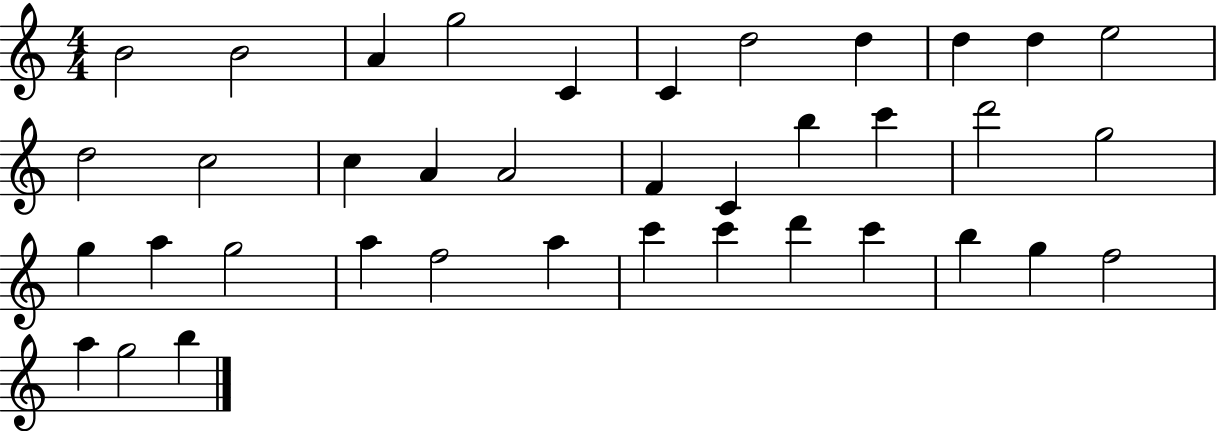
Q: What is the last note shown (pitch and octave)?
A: B5